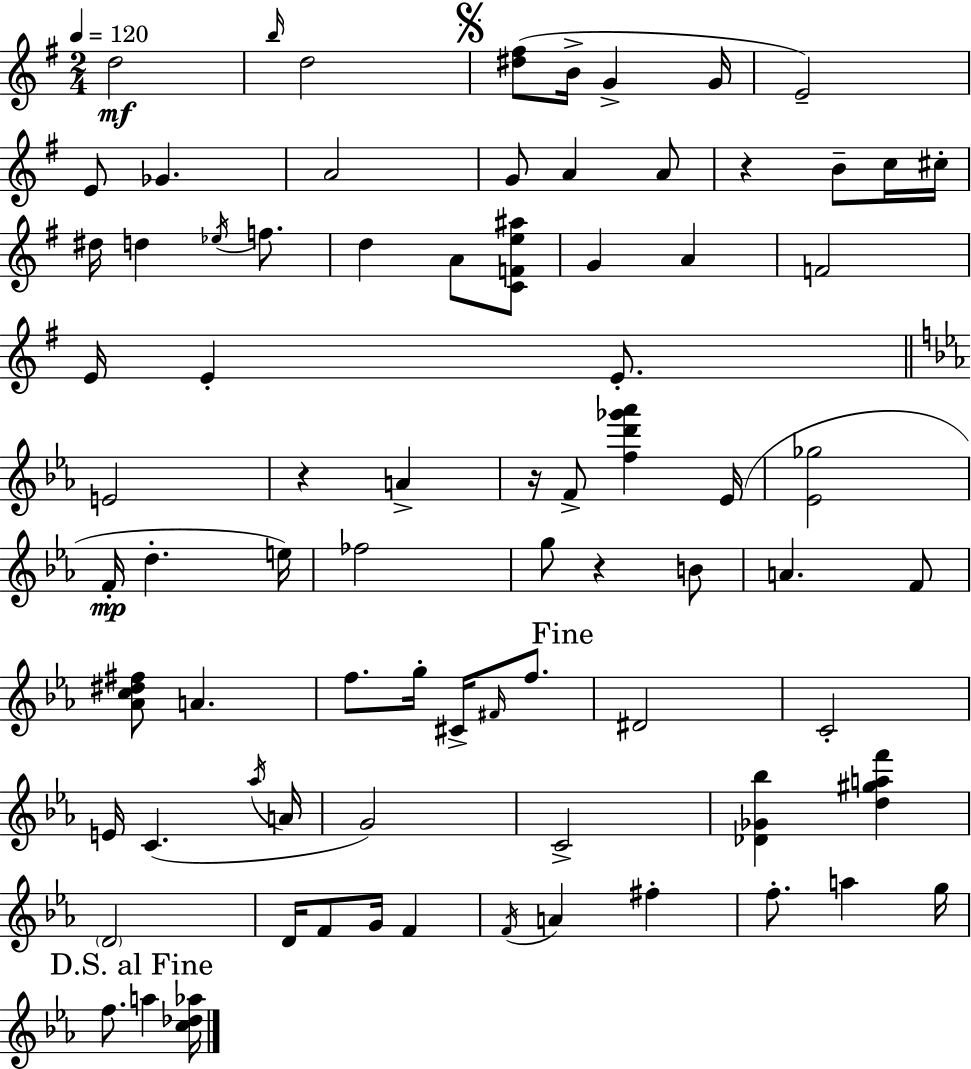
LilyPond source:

{
  \clef treble
  \numericTimeSignature
  \time 2/4
  \key g \major
  \tempo 4 = 120
  d''2\mf | \grace { b''16 } d''2 | \mark \markup { \musicglyph "scripts.segno" } <dis'' fis''>8( b'16-> g'4-> g'16 | e'2--) | \break e'8 ges'4. | a'2 | g'8 a'4 a'8 | r4 b'8-- c''16 cis''16-. | \break dis''16 d''4 \acciaccatura { ees''16 } f''8. | d''4 a'8 <c' f' e'' ais''>8 | g'4 a'4 | f'2 | \break e'16 e'4-. e'8.-. | \bar "||" \break \key ees \major e'2 | r4 a'4-> | r16 f'8-> <f'' d''' ges''' aes'''>4 ees'16( | <ees' ges''>2 | \break f'16-.\mp d''4.-. e''16) | fes''2 | g''8 r4 b'8 | a'4. f'8 | \break <aes' c'' dis'' fis''>8 a'4. | f''8. g''16-. cis'16-> \grace { fis'16 } f''8. | \once \override Score.RehearsalMark.break-visibility = #begin-of-line-invisible \once \override Score.RehearsalMark.self-alignment-X = #RIGHT \mark "Fine" dis'2 | c'2-. | \break e'16 c'4.( \acciaccatura { aes''16 } a'16 | g'2) | c'2-> | <des' ges' bes''>4 <d'' gis'' a'' f'''>4 | \break \parenthesize d'2 | d'16 f'8 g'16 f'4 | \acciaccatura { f'16 } a'4 fis''4-. | f''8.-. a''4 g''16 | \break f''8. a''4 <c'' des'' aes''>16 | \once \override Score.RehearsalMark.break-visibility = #begin-of-line-invisible \once \override Score.RehearsalMark.self-alignment-X = #RIGHT \mark "D.S. al Fine" \bar "|."
}